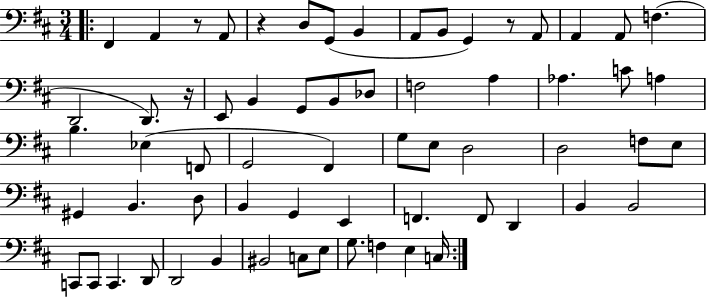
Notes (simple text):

F#2/q A2/q R/e A2/e R/q D3/e G2/e B2/q A2/e B2/e G2/q R/e A2/e A2/q A2/e F3/q. D2/h D2/e. R/s E2/e B2/q G2/e B2/e Db3/e F3/h A3/q Ab3/q. C4/e A3/q B3/q. Eb3/q F2/e G2/h F#2/q G3/e E3/e D3/h D3/h F3/e E3/e G#2/q B2/q. D3/e B2/q G2/q E2/q F2/q. F2/e D2/q B2/q B2/h C2/e C2/e C2/q. D2/e D2/h B2/q B#2/h C3/e E3/e G3/e. F3/q E3/q C3/s